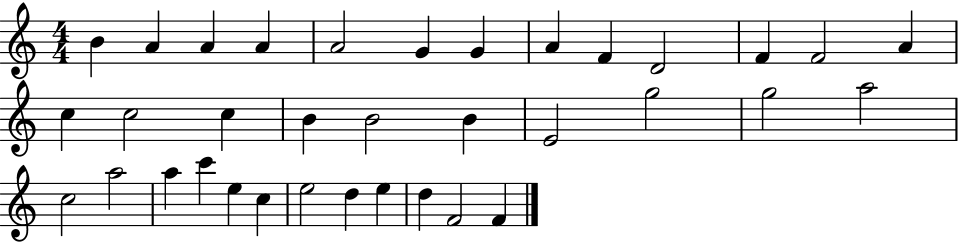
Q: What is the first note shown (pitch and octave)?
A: B4